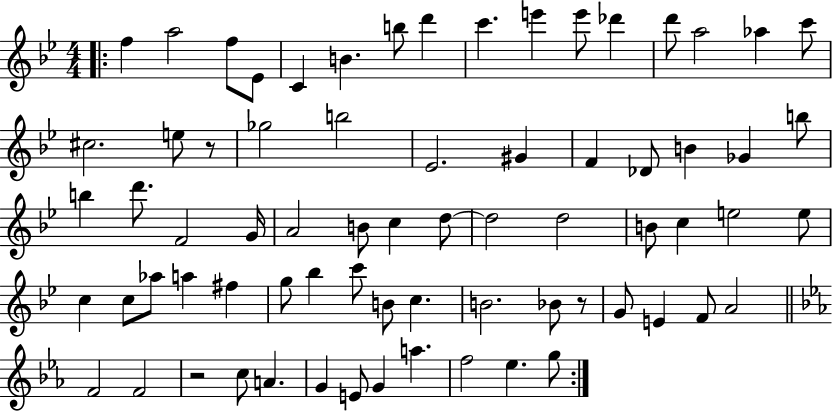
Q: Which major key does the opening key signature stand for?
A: Bb major